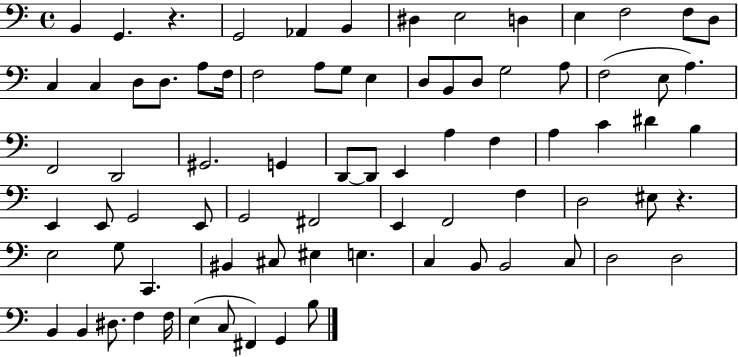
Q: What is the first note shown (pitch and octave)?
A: B2